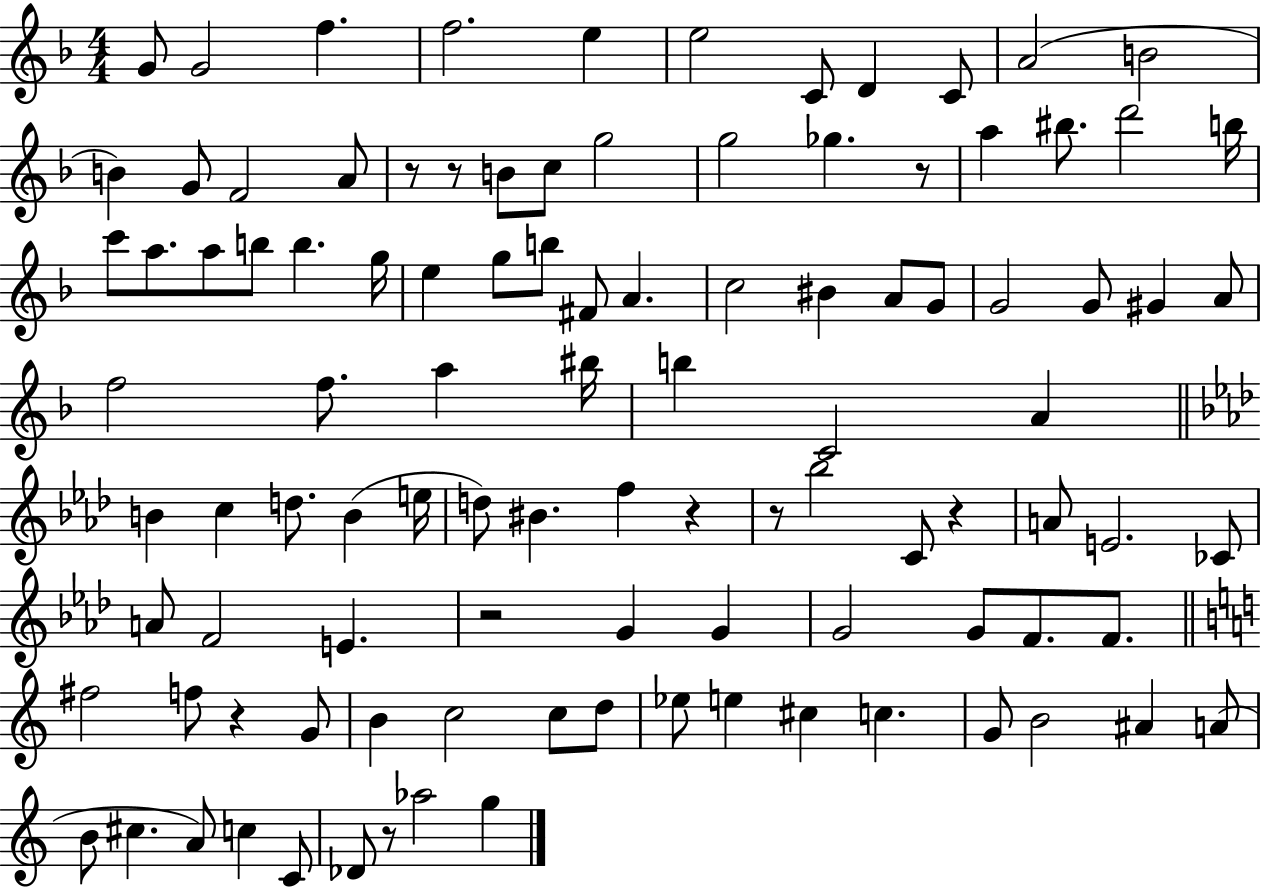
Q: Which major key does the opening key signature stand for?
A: F major